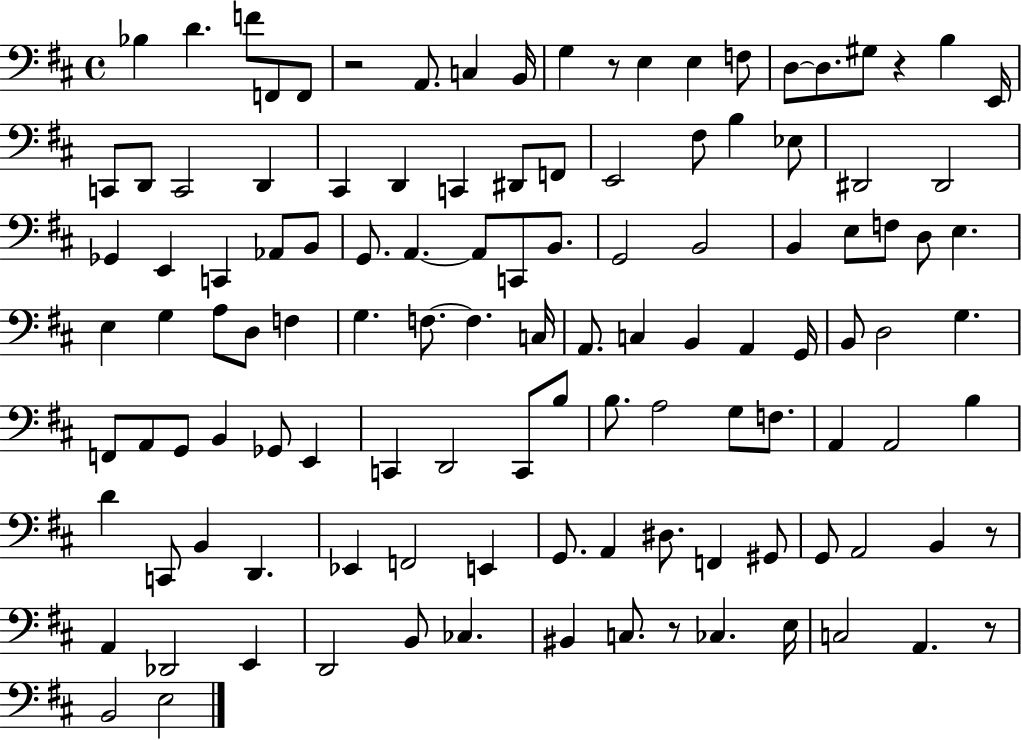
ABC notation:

X:1
T:
M:C
L:1/8
K:D clef=bass
_B,2 D3 =F =F,, =F,, | z4 A,,3/2 =C,2 B,,/2 | G,2 z E,2 E,2 =F, | D,- D,3/2 ^G, z2 B,2 E,,/2 |
=C,, D,, =C,,4 D,,2 | C,,2 D,,2 =C,,2 ^D,, =F,, | E,,4 F, B,2 _E, | ^D,,4 ^D,,4 |
_G,,2 E,,2 =C,,2 _A,, B,, | G,,3/2 A,,3- A,, =C,, B,,3/2 | G,,4 B,,4 | B,,2 E, =F, D, E,3 |
E,2 G,2 A, D, =F,2 | G,3 =F,3/2- =F,3 =C,/2 | A,,3/2 =C,2 B,,2 A,,2 G,,/2 | B,, D,4 G,3 |
=F,, A,, G,, B,,2 _G,, E,,2 | =C,,2 D,,4 =C,, B, | B,3/2 A,4 G, =F,3/2 | A,,2 A,,4 B,2 |
D2 =C,, B,,2 D,,3 | _E,,2 =F,,4 =E,,2 | G,,3/2 A,,2 ^D,3/2 =F,,2 ^G,, | G,, A,,4 B,,2 z |
A,,2 _D,,4 E,,2 | D,,4 B,, _C,3 | ^B,,2 =C,3/2 z _C,3 E,/2 | =C,4 A,,3 z |
B,,4 E,4 |]